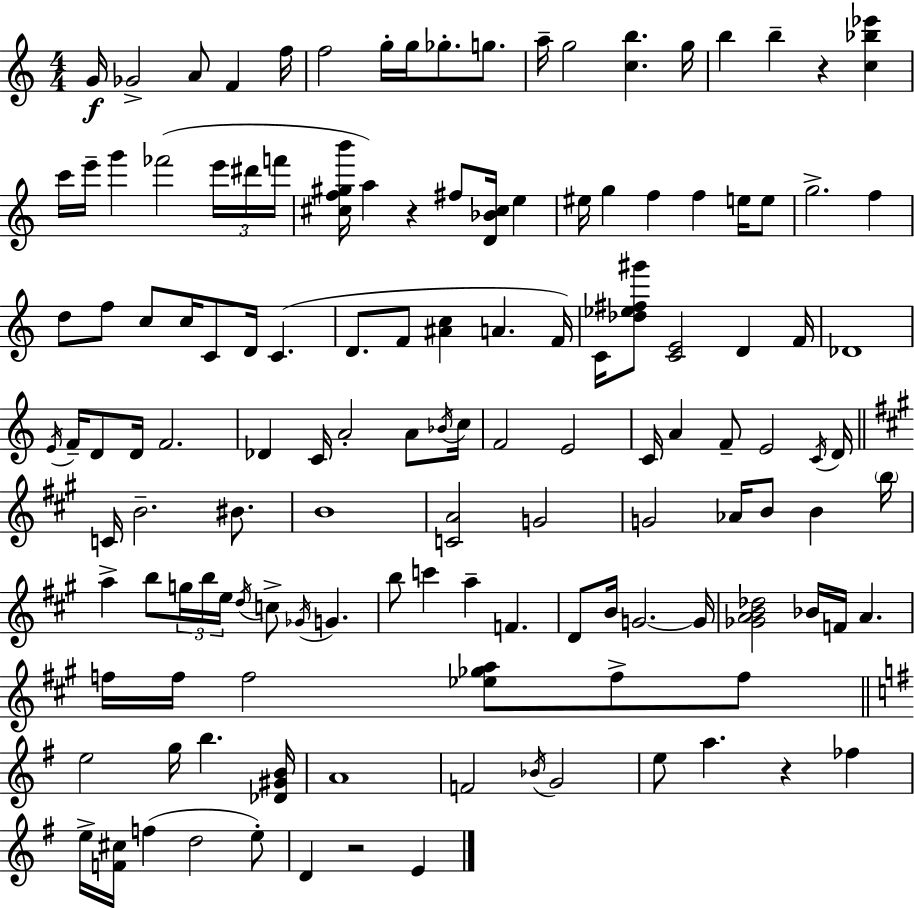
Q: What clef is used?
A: treble